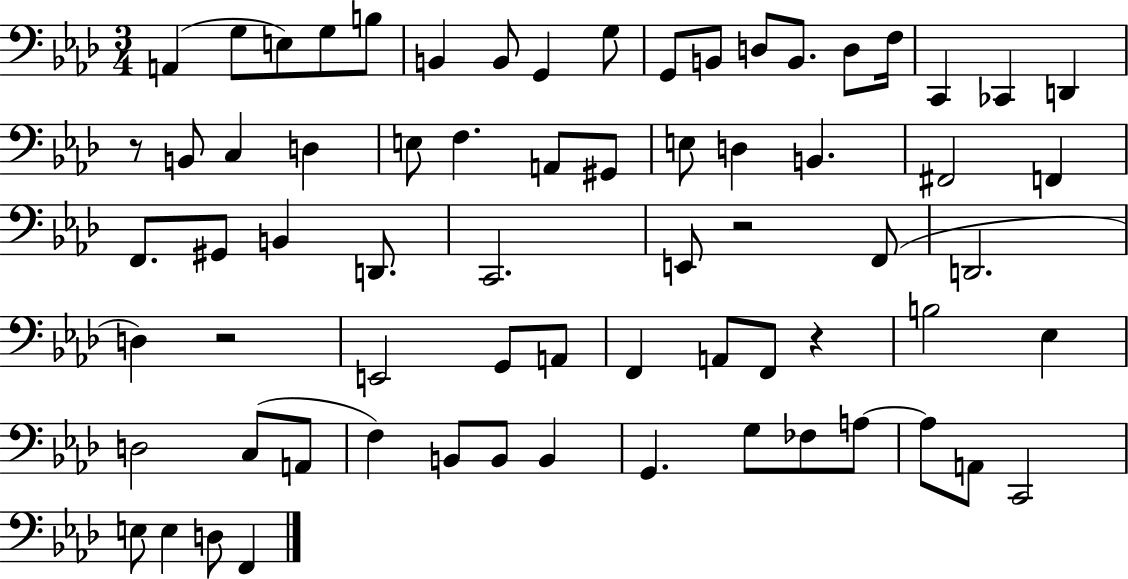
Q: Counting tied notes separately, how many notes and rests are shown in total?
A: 69